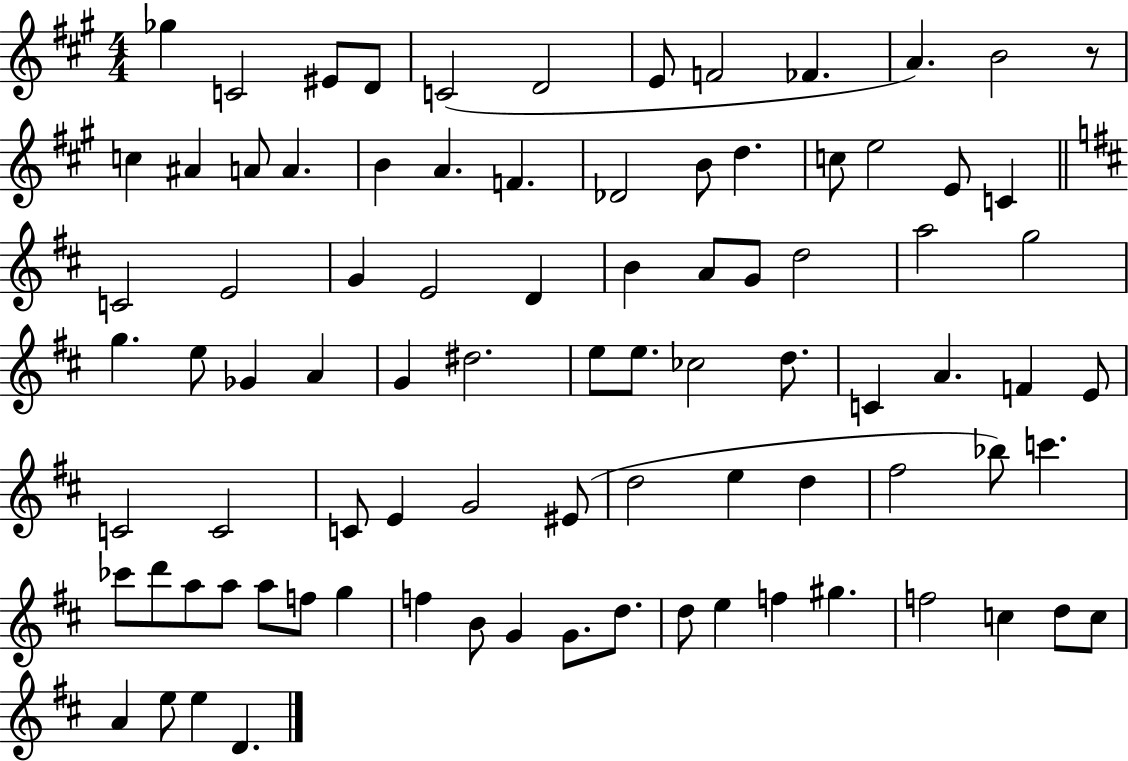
Gb5/q C4/h E#4/e D4/e C4/h D4/h E4/e F4/h Fb4/q. A4/q. B4/h R/e C5/q A#4/q A4/e A4/q. B4/q A4/q. F4/q. Db4/h B4/e D5/q. C5/e E5/h E4/e C4/q C4/h E4/h G4/q E4/h D4/q B4/q A4/e G4/e D5/h A5/h G5/h G5/q. E5/e Gb4/q A4/q G4/q D#5/h. E5/e E5/e. Cb5/h D5/e. C4/q A4/q. F4/q E4/e C4/h C4/h C4/e E4/q G4/h E#4/e D5/h E5/q D5/q F#5/h Bb5/e C6/q. Cb6/e D6/e A5/e A5/e A5/e F5/e G5/q F5/q B4/e G4/q G4/e. D5/e. D5/e E5/q F5/q G#5/q. F5/h C5/q D5/e C5/e A4/q E5/e E5/q D4/q.